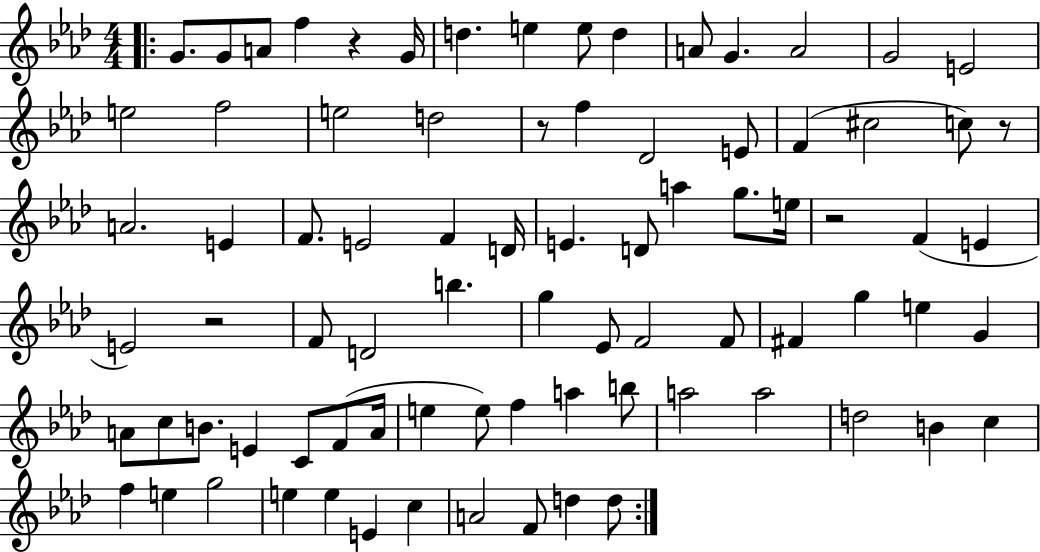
X:1
T:
M:4/4
L:1/8
K:Ab
|: G3/2 G =A f2 z2 G/2 | =d3 =e2 =e =d2 | =A G3 =A4 | G4 =E4 |
=e4 f4 | =e4 =d4 | z f2 D4 =E | (F2 ^c4 =c) z |
=A6 =E2 | F3/2 =E4 F2 =D/2 | =E3 =D =a2 g3/2 =e/2 | z4 (F2 =E2 |
=E4) z4 | F =D4 =b3 | g2 E F4 F | ^F2 g2 =e2 G2 |
=A c =B3/2 =E2 C (F =A/2 | =e2 =e) f2 =a2 =b | =a4 =a4 | =d4 =B2 c2 |
f2 =e2 g4 | =e2 =e2 =E2 c2 | =A4 F =d2 =d :|